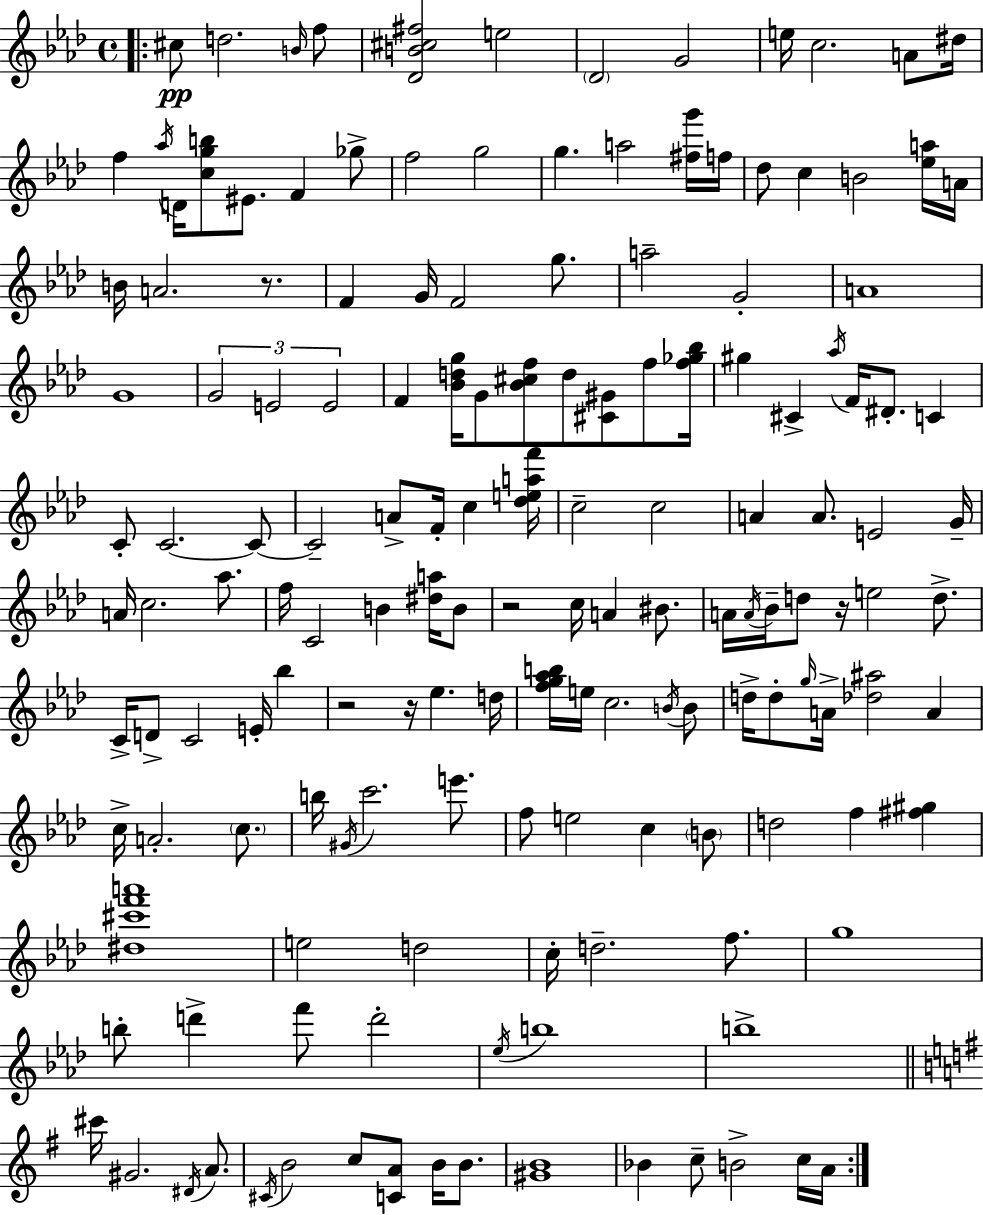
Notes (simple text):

C#5/e D5/h. {B4/s} F5/e [Db4,B4,C#5,F#5]/h E5/h Db4/h G4/h E5/s C5/h. A4/e D#5/s F5/q {Ab5/s} D4/s [C5,G5,B5]/e E#4/e. F4/q Gb5/e F5/h G5/h G5/q. A5/h [F#5,G6]/s F5/s Db5/e C5/q B4/h [Eb5,A5]/s A4/s B4/s A4/h. R/e. F4/q G4/s F4/h G5/e. A5/h G4/h A4/w G4/w 3(G4/h E4/h E4/h) F4/q [Bb4,D5,G5]/s G4/e [Bb4,C#5,F5]/e D5/e [C#4,G#4]/e F5/e [F5,Gb5,Bb5]/s G#5/q C#4/q {Ab5/s} F4/s D#4/e. C4/q C4/e C4/h. C4/e C4/h A4/e F4/s C5/q [Db5,E5,A5,F6]/s C5/h C5/h A4/q A4/e. E4/h G4/s A4/s C5/h. Ab5/e. F5/s C4/h B4/q [D#5,A5]/s B4/e R/h C5/s A4/q B#4/e. A4/s {A4/s} Bb4/s D5/e R/s E5/h D5/e. C4/s D4/e C4/h E4/s Bb5/q R/h R/s Eb5/q. D5/s [F5,G5,Ab5,B5]/s E5/s C5/h. {B4/s} B4/e D5/s D5/e {G5/s} A4/s [Db5,A#5]/h A4/q C5/s A4/h. C5/e. B5/s {G#4/s} C6/h. E6/e. F5/e E5/h C5/q B4/e D5/h F5/q [F#5,G#5]/q [D#5,C#6,F6,A6]/w E5/h D5/h C5/s D5/h. F5/e. G5/w B5/e D6/q F6/e D6/h {Eb5/s} B5/w B5/w C#6/s G#4/h. {D#4/s} A4/e. {C#4/s} B4/h C5/e [C4,A4]/e B4/s B4/e. [G#4,B4]/w Bb4/q C5/e B4/h C5/s A4/s